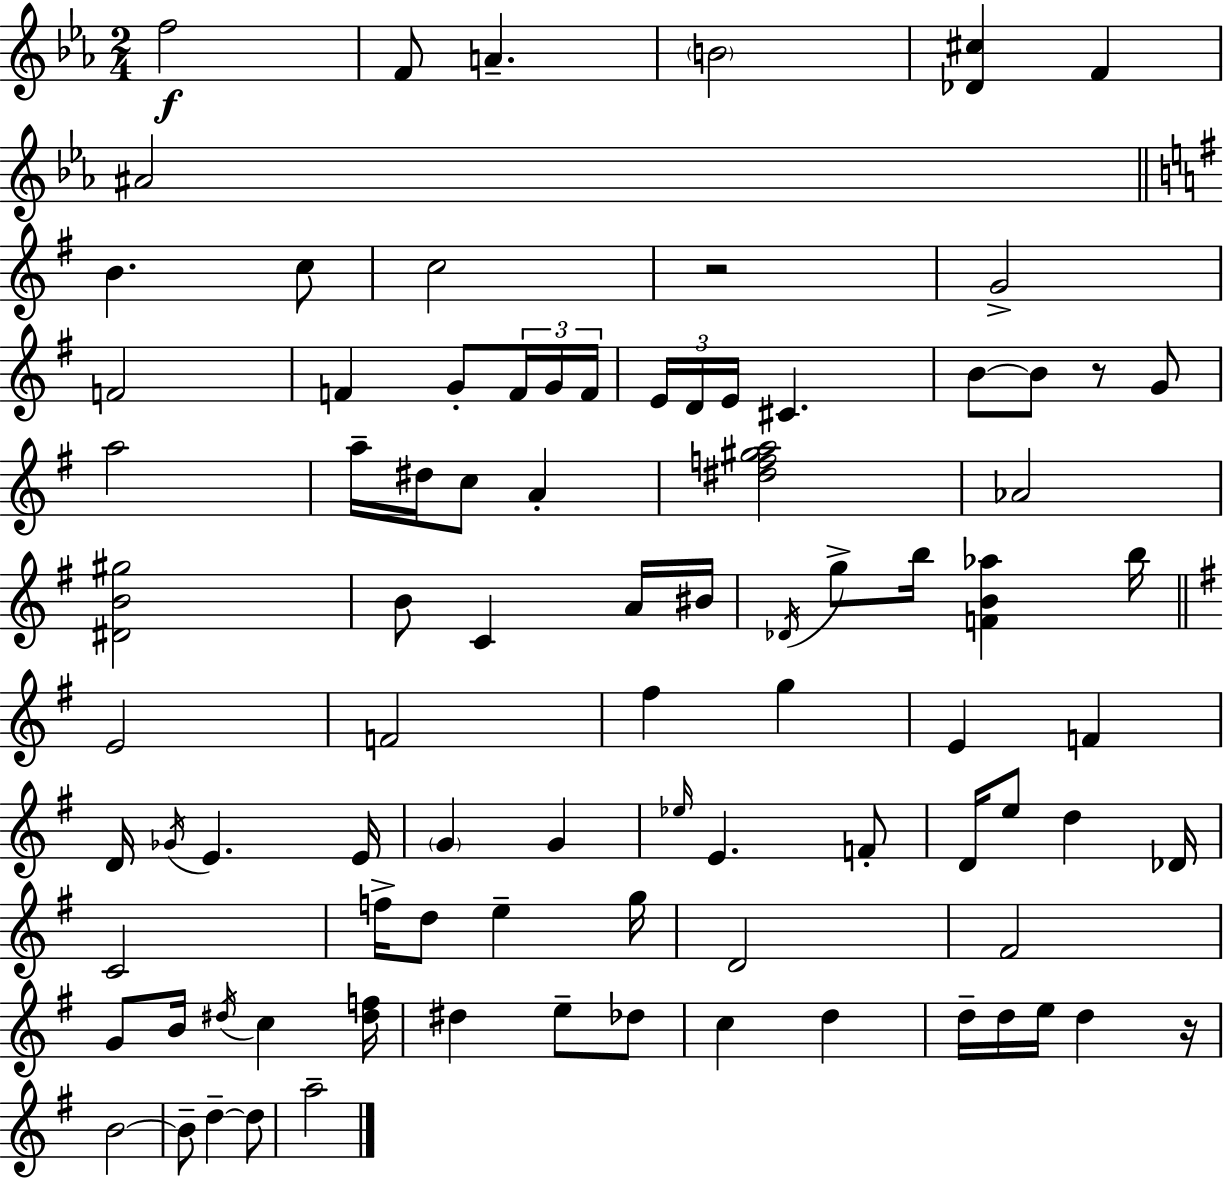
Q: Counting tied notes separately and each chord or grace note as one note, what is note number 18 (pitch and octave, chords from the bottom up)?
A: E4